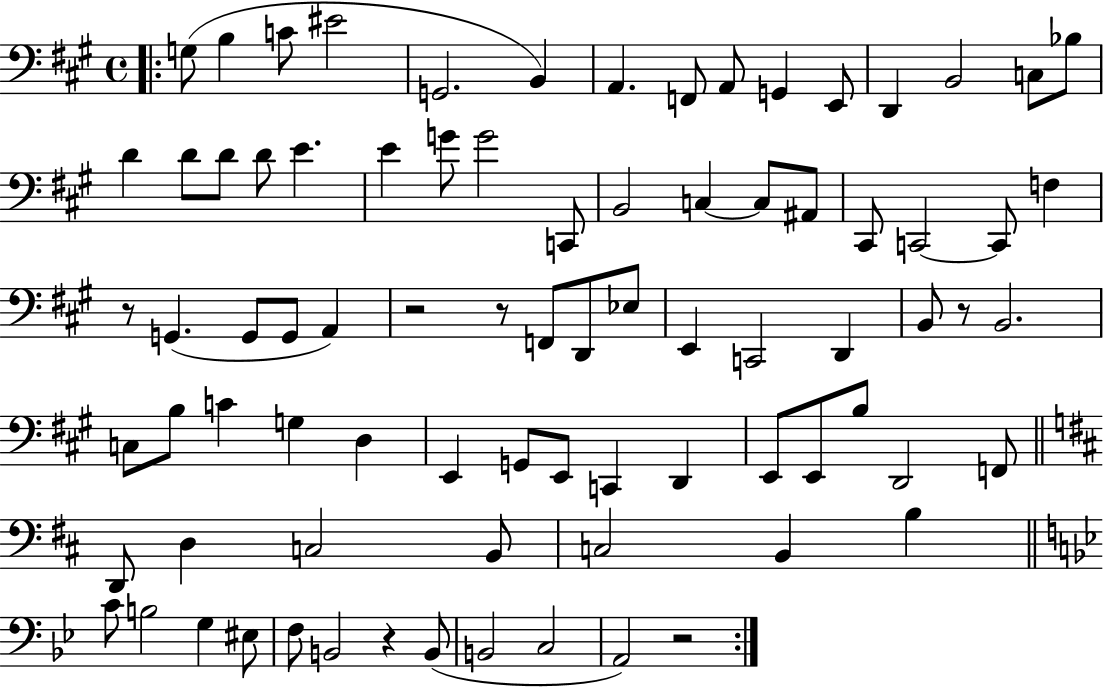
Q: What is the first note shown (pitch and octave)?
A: G3